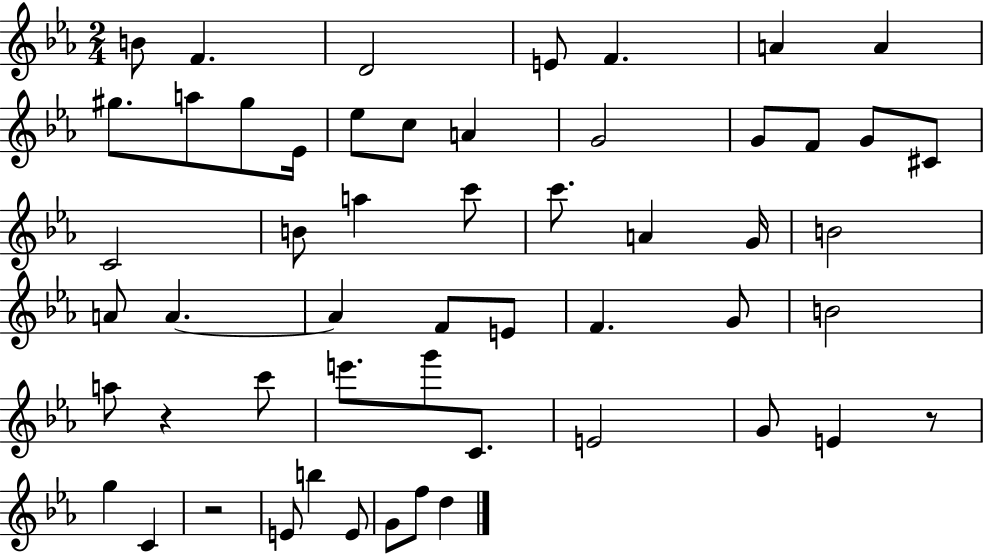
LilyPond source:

{
  \clef treble
  \numericTimeSignature
  \time 2/4
  \key ees \major
  b'8 f'4. | d'2 | e'8 f'4. | a'4 a'4 | \break gis''8. a''8 gis''8 ees'16 | ees''8 c''8 a'4 | g'2 | g'8 f'8 g'8 cis'8 | \break c'2 | b'8 a''4 c'''8 | c'''8. a'4 g'16 | b'2 | \break a'8 a'4.~ | a'4 f'8 e'8 | f'4. g'8 | b'2 | \break a''8 r4 c'''8 | e'''8. g'''8 c'8. | e'2 | g'8 e'4 r8 | \break g''4 c'4 | r2 | e'8 b''4 e'8 | g'8 f''8 d''4 | \break \bar "|."
}